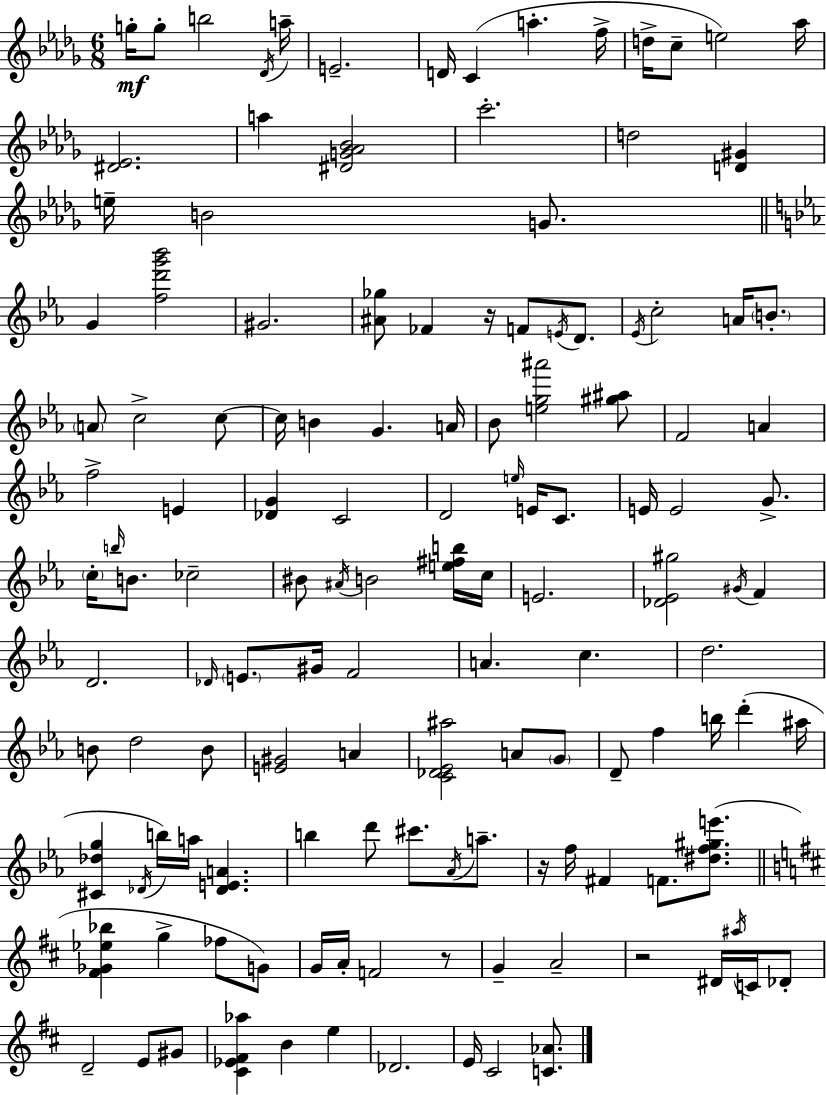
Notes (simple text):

G5/s G5/e B5/h {Db4/s} A5/s E4/h. D4/s C4/q A5/q. F5/s D5/s C5/e E5/h Ab5/s [D#4,Eb4]/h. A5/q [D#4,G4,Ab4,Bb4]/h C6/h. D5/h [D4,G#4]/q E5/s B4/h G4/e. G4/q [F5,D6,G6,Bb6]/h G#4/h. [A#4,Gb5]/e Fb4/q R/s F4/e {E4/s} D4/e. {Eb4/s} C5/h A4/s B4/e. A4/e C5/h C5/e C5/s B4/q G4/q. A4/s Bb4/e [E5,G5,A#6]/h [G#5,A#5]/e F4/h A4/q F5/h E4/q [Db4,G4]/q C4/h D4/h {E5/s} E4/s C4/e. E4/s E4/h G4/e. C5/s {B5/s} B4/e. Cb5/h B#4/e {A#4/s} B4/h [E5,F#5,B5]/s C5/s E4/h. [Db4,Eb4,G#5]/h {G#4/s} F4/q D4/h. {Db4/s} E4/e. G#4/s F4/h A4/q. C5/q. D5/h. B4/e D5/h B4/e [E4,G#4]/h A4/q [C4,Db4,Eb4,A#5]/h A4/e G4/e D4/e F5/q B5/s D6/q A#5/s [C#4,Db5,G5]/q {Db4/s} B5/s A5/s [Db4,E4,A4]/q. B5/q D6/e C#6/e. {Ab4/s} A5/e. R/s F5/s F#4/q F4/e. [D#5,F5,G#5,E6]/e. [F#4,Gb4,Eb5,Bb5]/q G5/q Fb5/e G4/e G4/s A4/s F4/h R/e G4/q A4/h R/h D#4/s {A#5/s} C4/s Db4/e D4/h E4/e G#4/e [C#4,Eb4,F#4,Ab5]/q B4/q E5/q Db4/h. E4/s C#4/h [C4,Ab4]/e.